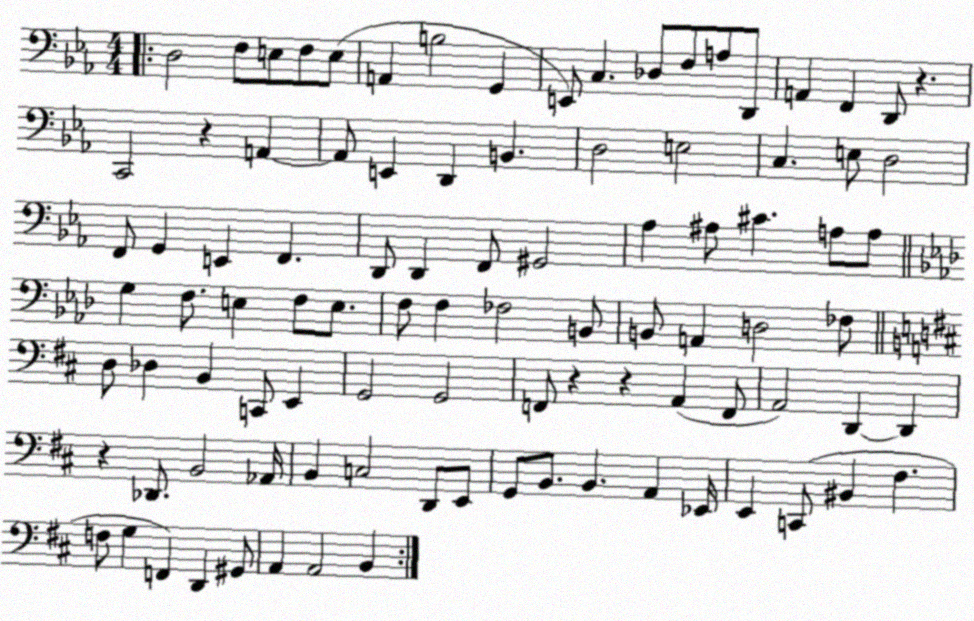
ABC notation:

X:1
T:
M:4/4
L:1/8
K:Eb clef=bass
|: D,4 F, =E, F, (=E, | =A,,2 =B,4 G,,2 | =E,,) C,3 _D, F, =A, =D,, | =A,,2 F,,2 D,, z3 |
C,,4 z2 =A,,2- | =A,, =E,,2 D,,2 =B,,3 | D,4 =E,4 | C,3 =E, D,4 |
F,, G,,2 =E,,2 F,,3 | D,, D,,2 F,, ^G,,4 | A,2 ^A, ^C3 =A, =A, ||
K:Ab clef=bass
G,2 F,3/2 =E,2 F, =E,3/2 | F, F,2 _F,4 =B,, | =B,, =A,,2 =D,4 _F, ||
K:Bm clef=bass
D, _D,2 B,,2 =C,, E,,2 | G,,4 G,,4 | =F,, z2 z2 (A,,2 =F,, | A,,4) D,,2- D,,2 |
z2 _D,,3/2 B,,4 _A,,/2 | B,,2 =C,4 D,, E,, | G,, B,,3/2 B,,3 A,,2 _E,,/2 | E,,2 (=C,, ^B,,2 F,3 |
=F, G,2 =F,,2) D,,2 ^G,, | A,,2 A,,4 B,,2 :|